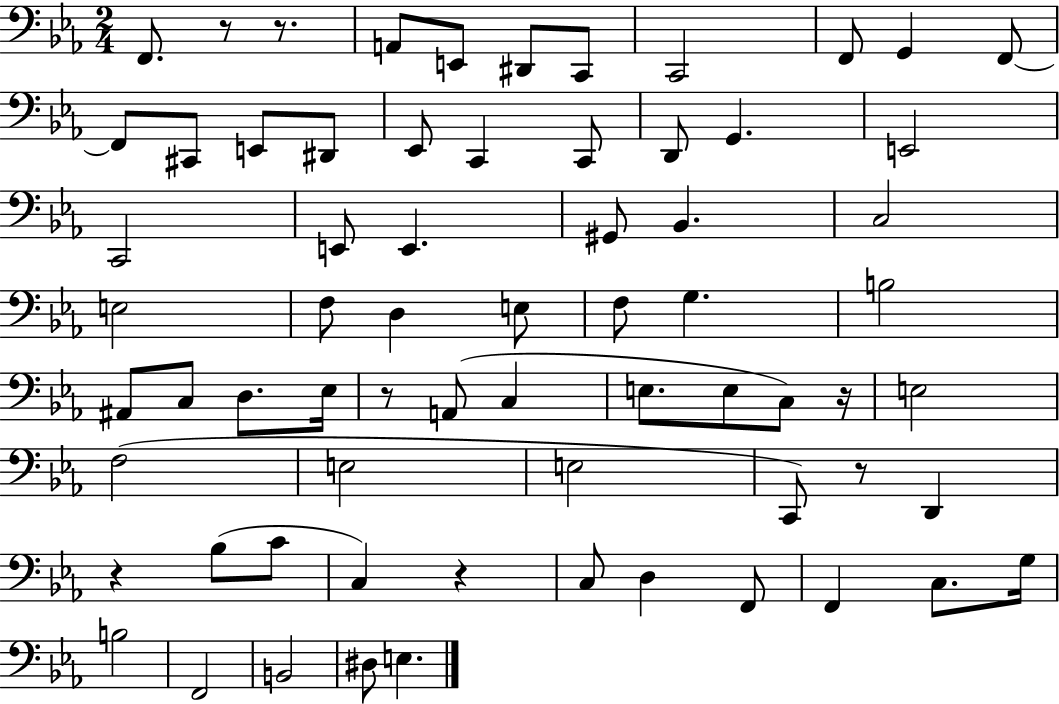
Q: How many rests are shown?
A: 7